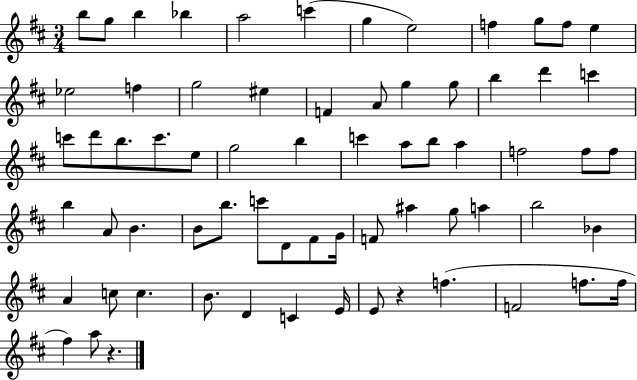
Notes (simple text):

B5/e G5/e B5/q Bb5/q A5/h C6/q G5/q E5/h F5/q G5/e F5/e E5/q Eb5/h F5/q G5/h E#5/q F4/q A4/e G5/q G5/e B5/q D6/q C6/q C6/e D6/e B5/e. C6/e. E5/e G5/h B5/q C6/q A5/e B5/e A5/q F5/h F5/e F5/e B5/q A4/e B4/q. B4/e B5/e. C6/e D4/e F#4/e G4/s F4/e A#5/q G5/e A5/q B5/h Bb4/q A4/q C5/e C5/q. B4/e. D4/q C4/q E4/s E4/e R/q F5/q. F4/h F5/e. F5/s F#5/q A5/e R/q.